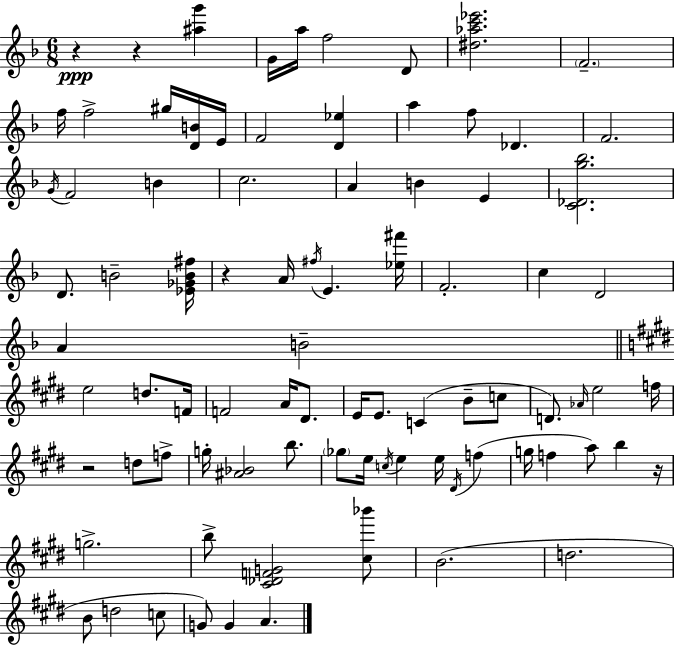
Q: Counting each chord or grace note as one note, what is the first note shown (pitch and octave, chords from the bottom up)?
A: [A#5,G6]